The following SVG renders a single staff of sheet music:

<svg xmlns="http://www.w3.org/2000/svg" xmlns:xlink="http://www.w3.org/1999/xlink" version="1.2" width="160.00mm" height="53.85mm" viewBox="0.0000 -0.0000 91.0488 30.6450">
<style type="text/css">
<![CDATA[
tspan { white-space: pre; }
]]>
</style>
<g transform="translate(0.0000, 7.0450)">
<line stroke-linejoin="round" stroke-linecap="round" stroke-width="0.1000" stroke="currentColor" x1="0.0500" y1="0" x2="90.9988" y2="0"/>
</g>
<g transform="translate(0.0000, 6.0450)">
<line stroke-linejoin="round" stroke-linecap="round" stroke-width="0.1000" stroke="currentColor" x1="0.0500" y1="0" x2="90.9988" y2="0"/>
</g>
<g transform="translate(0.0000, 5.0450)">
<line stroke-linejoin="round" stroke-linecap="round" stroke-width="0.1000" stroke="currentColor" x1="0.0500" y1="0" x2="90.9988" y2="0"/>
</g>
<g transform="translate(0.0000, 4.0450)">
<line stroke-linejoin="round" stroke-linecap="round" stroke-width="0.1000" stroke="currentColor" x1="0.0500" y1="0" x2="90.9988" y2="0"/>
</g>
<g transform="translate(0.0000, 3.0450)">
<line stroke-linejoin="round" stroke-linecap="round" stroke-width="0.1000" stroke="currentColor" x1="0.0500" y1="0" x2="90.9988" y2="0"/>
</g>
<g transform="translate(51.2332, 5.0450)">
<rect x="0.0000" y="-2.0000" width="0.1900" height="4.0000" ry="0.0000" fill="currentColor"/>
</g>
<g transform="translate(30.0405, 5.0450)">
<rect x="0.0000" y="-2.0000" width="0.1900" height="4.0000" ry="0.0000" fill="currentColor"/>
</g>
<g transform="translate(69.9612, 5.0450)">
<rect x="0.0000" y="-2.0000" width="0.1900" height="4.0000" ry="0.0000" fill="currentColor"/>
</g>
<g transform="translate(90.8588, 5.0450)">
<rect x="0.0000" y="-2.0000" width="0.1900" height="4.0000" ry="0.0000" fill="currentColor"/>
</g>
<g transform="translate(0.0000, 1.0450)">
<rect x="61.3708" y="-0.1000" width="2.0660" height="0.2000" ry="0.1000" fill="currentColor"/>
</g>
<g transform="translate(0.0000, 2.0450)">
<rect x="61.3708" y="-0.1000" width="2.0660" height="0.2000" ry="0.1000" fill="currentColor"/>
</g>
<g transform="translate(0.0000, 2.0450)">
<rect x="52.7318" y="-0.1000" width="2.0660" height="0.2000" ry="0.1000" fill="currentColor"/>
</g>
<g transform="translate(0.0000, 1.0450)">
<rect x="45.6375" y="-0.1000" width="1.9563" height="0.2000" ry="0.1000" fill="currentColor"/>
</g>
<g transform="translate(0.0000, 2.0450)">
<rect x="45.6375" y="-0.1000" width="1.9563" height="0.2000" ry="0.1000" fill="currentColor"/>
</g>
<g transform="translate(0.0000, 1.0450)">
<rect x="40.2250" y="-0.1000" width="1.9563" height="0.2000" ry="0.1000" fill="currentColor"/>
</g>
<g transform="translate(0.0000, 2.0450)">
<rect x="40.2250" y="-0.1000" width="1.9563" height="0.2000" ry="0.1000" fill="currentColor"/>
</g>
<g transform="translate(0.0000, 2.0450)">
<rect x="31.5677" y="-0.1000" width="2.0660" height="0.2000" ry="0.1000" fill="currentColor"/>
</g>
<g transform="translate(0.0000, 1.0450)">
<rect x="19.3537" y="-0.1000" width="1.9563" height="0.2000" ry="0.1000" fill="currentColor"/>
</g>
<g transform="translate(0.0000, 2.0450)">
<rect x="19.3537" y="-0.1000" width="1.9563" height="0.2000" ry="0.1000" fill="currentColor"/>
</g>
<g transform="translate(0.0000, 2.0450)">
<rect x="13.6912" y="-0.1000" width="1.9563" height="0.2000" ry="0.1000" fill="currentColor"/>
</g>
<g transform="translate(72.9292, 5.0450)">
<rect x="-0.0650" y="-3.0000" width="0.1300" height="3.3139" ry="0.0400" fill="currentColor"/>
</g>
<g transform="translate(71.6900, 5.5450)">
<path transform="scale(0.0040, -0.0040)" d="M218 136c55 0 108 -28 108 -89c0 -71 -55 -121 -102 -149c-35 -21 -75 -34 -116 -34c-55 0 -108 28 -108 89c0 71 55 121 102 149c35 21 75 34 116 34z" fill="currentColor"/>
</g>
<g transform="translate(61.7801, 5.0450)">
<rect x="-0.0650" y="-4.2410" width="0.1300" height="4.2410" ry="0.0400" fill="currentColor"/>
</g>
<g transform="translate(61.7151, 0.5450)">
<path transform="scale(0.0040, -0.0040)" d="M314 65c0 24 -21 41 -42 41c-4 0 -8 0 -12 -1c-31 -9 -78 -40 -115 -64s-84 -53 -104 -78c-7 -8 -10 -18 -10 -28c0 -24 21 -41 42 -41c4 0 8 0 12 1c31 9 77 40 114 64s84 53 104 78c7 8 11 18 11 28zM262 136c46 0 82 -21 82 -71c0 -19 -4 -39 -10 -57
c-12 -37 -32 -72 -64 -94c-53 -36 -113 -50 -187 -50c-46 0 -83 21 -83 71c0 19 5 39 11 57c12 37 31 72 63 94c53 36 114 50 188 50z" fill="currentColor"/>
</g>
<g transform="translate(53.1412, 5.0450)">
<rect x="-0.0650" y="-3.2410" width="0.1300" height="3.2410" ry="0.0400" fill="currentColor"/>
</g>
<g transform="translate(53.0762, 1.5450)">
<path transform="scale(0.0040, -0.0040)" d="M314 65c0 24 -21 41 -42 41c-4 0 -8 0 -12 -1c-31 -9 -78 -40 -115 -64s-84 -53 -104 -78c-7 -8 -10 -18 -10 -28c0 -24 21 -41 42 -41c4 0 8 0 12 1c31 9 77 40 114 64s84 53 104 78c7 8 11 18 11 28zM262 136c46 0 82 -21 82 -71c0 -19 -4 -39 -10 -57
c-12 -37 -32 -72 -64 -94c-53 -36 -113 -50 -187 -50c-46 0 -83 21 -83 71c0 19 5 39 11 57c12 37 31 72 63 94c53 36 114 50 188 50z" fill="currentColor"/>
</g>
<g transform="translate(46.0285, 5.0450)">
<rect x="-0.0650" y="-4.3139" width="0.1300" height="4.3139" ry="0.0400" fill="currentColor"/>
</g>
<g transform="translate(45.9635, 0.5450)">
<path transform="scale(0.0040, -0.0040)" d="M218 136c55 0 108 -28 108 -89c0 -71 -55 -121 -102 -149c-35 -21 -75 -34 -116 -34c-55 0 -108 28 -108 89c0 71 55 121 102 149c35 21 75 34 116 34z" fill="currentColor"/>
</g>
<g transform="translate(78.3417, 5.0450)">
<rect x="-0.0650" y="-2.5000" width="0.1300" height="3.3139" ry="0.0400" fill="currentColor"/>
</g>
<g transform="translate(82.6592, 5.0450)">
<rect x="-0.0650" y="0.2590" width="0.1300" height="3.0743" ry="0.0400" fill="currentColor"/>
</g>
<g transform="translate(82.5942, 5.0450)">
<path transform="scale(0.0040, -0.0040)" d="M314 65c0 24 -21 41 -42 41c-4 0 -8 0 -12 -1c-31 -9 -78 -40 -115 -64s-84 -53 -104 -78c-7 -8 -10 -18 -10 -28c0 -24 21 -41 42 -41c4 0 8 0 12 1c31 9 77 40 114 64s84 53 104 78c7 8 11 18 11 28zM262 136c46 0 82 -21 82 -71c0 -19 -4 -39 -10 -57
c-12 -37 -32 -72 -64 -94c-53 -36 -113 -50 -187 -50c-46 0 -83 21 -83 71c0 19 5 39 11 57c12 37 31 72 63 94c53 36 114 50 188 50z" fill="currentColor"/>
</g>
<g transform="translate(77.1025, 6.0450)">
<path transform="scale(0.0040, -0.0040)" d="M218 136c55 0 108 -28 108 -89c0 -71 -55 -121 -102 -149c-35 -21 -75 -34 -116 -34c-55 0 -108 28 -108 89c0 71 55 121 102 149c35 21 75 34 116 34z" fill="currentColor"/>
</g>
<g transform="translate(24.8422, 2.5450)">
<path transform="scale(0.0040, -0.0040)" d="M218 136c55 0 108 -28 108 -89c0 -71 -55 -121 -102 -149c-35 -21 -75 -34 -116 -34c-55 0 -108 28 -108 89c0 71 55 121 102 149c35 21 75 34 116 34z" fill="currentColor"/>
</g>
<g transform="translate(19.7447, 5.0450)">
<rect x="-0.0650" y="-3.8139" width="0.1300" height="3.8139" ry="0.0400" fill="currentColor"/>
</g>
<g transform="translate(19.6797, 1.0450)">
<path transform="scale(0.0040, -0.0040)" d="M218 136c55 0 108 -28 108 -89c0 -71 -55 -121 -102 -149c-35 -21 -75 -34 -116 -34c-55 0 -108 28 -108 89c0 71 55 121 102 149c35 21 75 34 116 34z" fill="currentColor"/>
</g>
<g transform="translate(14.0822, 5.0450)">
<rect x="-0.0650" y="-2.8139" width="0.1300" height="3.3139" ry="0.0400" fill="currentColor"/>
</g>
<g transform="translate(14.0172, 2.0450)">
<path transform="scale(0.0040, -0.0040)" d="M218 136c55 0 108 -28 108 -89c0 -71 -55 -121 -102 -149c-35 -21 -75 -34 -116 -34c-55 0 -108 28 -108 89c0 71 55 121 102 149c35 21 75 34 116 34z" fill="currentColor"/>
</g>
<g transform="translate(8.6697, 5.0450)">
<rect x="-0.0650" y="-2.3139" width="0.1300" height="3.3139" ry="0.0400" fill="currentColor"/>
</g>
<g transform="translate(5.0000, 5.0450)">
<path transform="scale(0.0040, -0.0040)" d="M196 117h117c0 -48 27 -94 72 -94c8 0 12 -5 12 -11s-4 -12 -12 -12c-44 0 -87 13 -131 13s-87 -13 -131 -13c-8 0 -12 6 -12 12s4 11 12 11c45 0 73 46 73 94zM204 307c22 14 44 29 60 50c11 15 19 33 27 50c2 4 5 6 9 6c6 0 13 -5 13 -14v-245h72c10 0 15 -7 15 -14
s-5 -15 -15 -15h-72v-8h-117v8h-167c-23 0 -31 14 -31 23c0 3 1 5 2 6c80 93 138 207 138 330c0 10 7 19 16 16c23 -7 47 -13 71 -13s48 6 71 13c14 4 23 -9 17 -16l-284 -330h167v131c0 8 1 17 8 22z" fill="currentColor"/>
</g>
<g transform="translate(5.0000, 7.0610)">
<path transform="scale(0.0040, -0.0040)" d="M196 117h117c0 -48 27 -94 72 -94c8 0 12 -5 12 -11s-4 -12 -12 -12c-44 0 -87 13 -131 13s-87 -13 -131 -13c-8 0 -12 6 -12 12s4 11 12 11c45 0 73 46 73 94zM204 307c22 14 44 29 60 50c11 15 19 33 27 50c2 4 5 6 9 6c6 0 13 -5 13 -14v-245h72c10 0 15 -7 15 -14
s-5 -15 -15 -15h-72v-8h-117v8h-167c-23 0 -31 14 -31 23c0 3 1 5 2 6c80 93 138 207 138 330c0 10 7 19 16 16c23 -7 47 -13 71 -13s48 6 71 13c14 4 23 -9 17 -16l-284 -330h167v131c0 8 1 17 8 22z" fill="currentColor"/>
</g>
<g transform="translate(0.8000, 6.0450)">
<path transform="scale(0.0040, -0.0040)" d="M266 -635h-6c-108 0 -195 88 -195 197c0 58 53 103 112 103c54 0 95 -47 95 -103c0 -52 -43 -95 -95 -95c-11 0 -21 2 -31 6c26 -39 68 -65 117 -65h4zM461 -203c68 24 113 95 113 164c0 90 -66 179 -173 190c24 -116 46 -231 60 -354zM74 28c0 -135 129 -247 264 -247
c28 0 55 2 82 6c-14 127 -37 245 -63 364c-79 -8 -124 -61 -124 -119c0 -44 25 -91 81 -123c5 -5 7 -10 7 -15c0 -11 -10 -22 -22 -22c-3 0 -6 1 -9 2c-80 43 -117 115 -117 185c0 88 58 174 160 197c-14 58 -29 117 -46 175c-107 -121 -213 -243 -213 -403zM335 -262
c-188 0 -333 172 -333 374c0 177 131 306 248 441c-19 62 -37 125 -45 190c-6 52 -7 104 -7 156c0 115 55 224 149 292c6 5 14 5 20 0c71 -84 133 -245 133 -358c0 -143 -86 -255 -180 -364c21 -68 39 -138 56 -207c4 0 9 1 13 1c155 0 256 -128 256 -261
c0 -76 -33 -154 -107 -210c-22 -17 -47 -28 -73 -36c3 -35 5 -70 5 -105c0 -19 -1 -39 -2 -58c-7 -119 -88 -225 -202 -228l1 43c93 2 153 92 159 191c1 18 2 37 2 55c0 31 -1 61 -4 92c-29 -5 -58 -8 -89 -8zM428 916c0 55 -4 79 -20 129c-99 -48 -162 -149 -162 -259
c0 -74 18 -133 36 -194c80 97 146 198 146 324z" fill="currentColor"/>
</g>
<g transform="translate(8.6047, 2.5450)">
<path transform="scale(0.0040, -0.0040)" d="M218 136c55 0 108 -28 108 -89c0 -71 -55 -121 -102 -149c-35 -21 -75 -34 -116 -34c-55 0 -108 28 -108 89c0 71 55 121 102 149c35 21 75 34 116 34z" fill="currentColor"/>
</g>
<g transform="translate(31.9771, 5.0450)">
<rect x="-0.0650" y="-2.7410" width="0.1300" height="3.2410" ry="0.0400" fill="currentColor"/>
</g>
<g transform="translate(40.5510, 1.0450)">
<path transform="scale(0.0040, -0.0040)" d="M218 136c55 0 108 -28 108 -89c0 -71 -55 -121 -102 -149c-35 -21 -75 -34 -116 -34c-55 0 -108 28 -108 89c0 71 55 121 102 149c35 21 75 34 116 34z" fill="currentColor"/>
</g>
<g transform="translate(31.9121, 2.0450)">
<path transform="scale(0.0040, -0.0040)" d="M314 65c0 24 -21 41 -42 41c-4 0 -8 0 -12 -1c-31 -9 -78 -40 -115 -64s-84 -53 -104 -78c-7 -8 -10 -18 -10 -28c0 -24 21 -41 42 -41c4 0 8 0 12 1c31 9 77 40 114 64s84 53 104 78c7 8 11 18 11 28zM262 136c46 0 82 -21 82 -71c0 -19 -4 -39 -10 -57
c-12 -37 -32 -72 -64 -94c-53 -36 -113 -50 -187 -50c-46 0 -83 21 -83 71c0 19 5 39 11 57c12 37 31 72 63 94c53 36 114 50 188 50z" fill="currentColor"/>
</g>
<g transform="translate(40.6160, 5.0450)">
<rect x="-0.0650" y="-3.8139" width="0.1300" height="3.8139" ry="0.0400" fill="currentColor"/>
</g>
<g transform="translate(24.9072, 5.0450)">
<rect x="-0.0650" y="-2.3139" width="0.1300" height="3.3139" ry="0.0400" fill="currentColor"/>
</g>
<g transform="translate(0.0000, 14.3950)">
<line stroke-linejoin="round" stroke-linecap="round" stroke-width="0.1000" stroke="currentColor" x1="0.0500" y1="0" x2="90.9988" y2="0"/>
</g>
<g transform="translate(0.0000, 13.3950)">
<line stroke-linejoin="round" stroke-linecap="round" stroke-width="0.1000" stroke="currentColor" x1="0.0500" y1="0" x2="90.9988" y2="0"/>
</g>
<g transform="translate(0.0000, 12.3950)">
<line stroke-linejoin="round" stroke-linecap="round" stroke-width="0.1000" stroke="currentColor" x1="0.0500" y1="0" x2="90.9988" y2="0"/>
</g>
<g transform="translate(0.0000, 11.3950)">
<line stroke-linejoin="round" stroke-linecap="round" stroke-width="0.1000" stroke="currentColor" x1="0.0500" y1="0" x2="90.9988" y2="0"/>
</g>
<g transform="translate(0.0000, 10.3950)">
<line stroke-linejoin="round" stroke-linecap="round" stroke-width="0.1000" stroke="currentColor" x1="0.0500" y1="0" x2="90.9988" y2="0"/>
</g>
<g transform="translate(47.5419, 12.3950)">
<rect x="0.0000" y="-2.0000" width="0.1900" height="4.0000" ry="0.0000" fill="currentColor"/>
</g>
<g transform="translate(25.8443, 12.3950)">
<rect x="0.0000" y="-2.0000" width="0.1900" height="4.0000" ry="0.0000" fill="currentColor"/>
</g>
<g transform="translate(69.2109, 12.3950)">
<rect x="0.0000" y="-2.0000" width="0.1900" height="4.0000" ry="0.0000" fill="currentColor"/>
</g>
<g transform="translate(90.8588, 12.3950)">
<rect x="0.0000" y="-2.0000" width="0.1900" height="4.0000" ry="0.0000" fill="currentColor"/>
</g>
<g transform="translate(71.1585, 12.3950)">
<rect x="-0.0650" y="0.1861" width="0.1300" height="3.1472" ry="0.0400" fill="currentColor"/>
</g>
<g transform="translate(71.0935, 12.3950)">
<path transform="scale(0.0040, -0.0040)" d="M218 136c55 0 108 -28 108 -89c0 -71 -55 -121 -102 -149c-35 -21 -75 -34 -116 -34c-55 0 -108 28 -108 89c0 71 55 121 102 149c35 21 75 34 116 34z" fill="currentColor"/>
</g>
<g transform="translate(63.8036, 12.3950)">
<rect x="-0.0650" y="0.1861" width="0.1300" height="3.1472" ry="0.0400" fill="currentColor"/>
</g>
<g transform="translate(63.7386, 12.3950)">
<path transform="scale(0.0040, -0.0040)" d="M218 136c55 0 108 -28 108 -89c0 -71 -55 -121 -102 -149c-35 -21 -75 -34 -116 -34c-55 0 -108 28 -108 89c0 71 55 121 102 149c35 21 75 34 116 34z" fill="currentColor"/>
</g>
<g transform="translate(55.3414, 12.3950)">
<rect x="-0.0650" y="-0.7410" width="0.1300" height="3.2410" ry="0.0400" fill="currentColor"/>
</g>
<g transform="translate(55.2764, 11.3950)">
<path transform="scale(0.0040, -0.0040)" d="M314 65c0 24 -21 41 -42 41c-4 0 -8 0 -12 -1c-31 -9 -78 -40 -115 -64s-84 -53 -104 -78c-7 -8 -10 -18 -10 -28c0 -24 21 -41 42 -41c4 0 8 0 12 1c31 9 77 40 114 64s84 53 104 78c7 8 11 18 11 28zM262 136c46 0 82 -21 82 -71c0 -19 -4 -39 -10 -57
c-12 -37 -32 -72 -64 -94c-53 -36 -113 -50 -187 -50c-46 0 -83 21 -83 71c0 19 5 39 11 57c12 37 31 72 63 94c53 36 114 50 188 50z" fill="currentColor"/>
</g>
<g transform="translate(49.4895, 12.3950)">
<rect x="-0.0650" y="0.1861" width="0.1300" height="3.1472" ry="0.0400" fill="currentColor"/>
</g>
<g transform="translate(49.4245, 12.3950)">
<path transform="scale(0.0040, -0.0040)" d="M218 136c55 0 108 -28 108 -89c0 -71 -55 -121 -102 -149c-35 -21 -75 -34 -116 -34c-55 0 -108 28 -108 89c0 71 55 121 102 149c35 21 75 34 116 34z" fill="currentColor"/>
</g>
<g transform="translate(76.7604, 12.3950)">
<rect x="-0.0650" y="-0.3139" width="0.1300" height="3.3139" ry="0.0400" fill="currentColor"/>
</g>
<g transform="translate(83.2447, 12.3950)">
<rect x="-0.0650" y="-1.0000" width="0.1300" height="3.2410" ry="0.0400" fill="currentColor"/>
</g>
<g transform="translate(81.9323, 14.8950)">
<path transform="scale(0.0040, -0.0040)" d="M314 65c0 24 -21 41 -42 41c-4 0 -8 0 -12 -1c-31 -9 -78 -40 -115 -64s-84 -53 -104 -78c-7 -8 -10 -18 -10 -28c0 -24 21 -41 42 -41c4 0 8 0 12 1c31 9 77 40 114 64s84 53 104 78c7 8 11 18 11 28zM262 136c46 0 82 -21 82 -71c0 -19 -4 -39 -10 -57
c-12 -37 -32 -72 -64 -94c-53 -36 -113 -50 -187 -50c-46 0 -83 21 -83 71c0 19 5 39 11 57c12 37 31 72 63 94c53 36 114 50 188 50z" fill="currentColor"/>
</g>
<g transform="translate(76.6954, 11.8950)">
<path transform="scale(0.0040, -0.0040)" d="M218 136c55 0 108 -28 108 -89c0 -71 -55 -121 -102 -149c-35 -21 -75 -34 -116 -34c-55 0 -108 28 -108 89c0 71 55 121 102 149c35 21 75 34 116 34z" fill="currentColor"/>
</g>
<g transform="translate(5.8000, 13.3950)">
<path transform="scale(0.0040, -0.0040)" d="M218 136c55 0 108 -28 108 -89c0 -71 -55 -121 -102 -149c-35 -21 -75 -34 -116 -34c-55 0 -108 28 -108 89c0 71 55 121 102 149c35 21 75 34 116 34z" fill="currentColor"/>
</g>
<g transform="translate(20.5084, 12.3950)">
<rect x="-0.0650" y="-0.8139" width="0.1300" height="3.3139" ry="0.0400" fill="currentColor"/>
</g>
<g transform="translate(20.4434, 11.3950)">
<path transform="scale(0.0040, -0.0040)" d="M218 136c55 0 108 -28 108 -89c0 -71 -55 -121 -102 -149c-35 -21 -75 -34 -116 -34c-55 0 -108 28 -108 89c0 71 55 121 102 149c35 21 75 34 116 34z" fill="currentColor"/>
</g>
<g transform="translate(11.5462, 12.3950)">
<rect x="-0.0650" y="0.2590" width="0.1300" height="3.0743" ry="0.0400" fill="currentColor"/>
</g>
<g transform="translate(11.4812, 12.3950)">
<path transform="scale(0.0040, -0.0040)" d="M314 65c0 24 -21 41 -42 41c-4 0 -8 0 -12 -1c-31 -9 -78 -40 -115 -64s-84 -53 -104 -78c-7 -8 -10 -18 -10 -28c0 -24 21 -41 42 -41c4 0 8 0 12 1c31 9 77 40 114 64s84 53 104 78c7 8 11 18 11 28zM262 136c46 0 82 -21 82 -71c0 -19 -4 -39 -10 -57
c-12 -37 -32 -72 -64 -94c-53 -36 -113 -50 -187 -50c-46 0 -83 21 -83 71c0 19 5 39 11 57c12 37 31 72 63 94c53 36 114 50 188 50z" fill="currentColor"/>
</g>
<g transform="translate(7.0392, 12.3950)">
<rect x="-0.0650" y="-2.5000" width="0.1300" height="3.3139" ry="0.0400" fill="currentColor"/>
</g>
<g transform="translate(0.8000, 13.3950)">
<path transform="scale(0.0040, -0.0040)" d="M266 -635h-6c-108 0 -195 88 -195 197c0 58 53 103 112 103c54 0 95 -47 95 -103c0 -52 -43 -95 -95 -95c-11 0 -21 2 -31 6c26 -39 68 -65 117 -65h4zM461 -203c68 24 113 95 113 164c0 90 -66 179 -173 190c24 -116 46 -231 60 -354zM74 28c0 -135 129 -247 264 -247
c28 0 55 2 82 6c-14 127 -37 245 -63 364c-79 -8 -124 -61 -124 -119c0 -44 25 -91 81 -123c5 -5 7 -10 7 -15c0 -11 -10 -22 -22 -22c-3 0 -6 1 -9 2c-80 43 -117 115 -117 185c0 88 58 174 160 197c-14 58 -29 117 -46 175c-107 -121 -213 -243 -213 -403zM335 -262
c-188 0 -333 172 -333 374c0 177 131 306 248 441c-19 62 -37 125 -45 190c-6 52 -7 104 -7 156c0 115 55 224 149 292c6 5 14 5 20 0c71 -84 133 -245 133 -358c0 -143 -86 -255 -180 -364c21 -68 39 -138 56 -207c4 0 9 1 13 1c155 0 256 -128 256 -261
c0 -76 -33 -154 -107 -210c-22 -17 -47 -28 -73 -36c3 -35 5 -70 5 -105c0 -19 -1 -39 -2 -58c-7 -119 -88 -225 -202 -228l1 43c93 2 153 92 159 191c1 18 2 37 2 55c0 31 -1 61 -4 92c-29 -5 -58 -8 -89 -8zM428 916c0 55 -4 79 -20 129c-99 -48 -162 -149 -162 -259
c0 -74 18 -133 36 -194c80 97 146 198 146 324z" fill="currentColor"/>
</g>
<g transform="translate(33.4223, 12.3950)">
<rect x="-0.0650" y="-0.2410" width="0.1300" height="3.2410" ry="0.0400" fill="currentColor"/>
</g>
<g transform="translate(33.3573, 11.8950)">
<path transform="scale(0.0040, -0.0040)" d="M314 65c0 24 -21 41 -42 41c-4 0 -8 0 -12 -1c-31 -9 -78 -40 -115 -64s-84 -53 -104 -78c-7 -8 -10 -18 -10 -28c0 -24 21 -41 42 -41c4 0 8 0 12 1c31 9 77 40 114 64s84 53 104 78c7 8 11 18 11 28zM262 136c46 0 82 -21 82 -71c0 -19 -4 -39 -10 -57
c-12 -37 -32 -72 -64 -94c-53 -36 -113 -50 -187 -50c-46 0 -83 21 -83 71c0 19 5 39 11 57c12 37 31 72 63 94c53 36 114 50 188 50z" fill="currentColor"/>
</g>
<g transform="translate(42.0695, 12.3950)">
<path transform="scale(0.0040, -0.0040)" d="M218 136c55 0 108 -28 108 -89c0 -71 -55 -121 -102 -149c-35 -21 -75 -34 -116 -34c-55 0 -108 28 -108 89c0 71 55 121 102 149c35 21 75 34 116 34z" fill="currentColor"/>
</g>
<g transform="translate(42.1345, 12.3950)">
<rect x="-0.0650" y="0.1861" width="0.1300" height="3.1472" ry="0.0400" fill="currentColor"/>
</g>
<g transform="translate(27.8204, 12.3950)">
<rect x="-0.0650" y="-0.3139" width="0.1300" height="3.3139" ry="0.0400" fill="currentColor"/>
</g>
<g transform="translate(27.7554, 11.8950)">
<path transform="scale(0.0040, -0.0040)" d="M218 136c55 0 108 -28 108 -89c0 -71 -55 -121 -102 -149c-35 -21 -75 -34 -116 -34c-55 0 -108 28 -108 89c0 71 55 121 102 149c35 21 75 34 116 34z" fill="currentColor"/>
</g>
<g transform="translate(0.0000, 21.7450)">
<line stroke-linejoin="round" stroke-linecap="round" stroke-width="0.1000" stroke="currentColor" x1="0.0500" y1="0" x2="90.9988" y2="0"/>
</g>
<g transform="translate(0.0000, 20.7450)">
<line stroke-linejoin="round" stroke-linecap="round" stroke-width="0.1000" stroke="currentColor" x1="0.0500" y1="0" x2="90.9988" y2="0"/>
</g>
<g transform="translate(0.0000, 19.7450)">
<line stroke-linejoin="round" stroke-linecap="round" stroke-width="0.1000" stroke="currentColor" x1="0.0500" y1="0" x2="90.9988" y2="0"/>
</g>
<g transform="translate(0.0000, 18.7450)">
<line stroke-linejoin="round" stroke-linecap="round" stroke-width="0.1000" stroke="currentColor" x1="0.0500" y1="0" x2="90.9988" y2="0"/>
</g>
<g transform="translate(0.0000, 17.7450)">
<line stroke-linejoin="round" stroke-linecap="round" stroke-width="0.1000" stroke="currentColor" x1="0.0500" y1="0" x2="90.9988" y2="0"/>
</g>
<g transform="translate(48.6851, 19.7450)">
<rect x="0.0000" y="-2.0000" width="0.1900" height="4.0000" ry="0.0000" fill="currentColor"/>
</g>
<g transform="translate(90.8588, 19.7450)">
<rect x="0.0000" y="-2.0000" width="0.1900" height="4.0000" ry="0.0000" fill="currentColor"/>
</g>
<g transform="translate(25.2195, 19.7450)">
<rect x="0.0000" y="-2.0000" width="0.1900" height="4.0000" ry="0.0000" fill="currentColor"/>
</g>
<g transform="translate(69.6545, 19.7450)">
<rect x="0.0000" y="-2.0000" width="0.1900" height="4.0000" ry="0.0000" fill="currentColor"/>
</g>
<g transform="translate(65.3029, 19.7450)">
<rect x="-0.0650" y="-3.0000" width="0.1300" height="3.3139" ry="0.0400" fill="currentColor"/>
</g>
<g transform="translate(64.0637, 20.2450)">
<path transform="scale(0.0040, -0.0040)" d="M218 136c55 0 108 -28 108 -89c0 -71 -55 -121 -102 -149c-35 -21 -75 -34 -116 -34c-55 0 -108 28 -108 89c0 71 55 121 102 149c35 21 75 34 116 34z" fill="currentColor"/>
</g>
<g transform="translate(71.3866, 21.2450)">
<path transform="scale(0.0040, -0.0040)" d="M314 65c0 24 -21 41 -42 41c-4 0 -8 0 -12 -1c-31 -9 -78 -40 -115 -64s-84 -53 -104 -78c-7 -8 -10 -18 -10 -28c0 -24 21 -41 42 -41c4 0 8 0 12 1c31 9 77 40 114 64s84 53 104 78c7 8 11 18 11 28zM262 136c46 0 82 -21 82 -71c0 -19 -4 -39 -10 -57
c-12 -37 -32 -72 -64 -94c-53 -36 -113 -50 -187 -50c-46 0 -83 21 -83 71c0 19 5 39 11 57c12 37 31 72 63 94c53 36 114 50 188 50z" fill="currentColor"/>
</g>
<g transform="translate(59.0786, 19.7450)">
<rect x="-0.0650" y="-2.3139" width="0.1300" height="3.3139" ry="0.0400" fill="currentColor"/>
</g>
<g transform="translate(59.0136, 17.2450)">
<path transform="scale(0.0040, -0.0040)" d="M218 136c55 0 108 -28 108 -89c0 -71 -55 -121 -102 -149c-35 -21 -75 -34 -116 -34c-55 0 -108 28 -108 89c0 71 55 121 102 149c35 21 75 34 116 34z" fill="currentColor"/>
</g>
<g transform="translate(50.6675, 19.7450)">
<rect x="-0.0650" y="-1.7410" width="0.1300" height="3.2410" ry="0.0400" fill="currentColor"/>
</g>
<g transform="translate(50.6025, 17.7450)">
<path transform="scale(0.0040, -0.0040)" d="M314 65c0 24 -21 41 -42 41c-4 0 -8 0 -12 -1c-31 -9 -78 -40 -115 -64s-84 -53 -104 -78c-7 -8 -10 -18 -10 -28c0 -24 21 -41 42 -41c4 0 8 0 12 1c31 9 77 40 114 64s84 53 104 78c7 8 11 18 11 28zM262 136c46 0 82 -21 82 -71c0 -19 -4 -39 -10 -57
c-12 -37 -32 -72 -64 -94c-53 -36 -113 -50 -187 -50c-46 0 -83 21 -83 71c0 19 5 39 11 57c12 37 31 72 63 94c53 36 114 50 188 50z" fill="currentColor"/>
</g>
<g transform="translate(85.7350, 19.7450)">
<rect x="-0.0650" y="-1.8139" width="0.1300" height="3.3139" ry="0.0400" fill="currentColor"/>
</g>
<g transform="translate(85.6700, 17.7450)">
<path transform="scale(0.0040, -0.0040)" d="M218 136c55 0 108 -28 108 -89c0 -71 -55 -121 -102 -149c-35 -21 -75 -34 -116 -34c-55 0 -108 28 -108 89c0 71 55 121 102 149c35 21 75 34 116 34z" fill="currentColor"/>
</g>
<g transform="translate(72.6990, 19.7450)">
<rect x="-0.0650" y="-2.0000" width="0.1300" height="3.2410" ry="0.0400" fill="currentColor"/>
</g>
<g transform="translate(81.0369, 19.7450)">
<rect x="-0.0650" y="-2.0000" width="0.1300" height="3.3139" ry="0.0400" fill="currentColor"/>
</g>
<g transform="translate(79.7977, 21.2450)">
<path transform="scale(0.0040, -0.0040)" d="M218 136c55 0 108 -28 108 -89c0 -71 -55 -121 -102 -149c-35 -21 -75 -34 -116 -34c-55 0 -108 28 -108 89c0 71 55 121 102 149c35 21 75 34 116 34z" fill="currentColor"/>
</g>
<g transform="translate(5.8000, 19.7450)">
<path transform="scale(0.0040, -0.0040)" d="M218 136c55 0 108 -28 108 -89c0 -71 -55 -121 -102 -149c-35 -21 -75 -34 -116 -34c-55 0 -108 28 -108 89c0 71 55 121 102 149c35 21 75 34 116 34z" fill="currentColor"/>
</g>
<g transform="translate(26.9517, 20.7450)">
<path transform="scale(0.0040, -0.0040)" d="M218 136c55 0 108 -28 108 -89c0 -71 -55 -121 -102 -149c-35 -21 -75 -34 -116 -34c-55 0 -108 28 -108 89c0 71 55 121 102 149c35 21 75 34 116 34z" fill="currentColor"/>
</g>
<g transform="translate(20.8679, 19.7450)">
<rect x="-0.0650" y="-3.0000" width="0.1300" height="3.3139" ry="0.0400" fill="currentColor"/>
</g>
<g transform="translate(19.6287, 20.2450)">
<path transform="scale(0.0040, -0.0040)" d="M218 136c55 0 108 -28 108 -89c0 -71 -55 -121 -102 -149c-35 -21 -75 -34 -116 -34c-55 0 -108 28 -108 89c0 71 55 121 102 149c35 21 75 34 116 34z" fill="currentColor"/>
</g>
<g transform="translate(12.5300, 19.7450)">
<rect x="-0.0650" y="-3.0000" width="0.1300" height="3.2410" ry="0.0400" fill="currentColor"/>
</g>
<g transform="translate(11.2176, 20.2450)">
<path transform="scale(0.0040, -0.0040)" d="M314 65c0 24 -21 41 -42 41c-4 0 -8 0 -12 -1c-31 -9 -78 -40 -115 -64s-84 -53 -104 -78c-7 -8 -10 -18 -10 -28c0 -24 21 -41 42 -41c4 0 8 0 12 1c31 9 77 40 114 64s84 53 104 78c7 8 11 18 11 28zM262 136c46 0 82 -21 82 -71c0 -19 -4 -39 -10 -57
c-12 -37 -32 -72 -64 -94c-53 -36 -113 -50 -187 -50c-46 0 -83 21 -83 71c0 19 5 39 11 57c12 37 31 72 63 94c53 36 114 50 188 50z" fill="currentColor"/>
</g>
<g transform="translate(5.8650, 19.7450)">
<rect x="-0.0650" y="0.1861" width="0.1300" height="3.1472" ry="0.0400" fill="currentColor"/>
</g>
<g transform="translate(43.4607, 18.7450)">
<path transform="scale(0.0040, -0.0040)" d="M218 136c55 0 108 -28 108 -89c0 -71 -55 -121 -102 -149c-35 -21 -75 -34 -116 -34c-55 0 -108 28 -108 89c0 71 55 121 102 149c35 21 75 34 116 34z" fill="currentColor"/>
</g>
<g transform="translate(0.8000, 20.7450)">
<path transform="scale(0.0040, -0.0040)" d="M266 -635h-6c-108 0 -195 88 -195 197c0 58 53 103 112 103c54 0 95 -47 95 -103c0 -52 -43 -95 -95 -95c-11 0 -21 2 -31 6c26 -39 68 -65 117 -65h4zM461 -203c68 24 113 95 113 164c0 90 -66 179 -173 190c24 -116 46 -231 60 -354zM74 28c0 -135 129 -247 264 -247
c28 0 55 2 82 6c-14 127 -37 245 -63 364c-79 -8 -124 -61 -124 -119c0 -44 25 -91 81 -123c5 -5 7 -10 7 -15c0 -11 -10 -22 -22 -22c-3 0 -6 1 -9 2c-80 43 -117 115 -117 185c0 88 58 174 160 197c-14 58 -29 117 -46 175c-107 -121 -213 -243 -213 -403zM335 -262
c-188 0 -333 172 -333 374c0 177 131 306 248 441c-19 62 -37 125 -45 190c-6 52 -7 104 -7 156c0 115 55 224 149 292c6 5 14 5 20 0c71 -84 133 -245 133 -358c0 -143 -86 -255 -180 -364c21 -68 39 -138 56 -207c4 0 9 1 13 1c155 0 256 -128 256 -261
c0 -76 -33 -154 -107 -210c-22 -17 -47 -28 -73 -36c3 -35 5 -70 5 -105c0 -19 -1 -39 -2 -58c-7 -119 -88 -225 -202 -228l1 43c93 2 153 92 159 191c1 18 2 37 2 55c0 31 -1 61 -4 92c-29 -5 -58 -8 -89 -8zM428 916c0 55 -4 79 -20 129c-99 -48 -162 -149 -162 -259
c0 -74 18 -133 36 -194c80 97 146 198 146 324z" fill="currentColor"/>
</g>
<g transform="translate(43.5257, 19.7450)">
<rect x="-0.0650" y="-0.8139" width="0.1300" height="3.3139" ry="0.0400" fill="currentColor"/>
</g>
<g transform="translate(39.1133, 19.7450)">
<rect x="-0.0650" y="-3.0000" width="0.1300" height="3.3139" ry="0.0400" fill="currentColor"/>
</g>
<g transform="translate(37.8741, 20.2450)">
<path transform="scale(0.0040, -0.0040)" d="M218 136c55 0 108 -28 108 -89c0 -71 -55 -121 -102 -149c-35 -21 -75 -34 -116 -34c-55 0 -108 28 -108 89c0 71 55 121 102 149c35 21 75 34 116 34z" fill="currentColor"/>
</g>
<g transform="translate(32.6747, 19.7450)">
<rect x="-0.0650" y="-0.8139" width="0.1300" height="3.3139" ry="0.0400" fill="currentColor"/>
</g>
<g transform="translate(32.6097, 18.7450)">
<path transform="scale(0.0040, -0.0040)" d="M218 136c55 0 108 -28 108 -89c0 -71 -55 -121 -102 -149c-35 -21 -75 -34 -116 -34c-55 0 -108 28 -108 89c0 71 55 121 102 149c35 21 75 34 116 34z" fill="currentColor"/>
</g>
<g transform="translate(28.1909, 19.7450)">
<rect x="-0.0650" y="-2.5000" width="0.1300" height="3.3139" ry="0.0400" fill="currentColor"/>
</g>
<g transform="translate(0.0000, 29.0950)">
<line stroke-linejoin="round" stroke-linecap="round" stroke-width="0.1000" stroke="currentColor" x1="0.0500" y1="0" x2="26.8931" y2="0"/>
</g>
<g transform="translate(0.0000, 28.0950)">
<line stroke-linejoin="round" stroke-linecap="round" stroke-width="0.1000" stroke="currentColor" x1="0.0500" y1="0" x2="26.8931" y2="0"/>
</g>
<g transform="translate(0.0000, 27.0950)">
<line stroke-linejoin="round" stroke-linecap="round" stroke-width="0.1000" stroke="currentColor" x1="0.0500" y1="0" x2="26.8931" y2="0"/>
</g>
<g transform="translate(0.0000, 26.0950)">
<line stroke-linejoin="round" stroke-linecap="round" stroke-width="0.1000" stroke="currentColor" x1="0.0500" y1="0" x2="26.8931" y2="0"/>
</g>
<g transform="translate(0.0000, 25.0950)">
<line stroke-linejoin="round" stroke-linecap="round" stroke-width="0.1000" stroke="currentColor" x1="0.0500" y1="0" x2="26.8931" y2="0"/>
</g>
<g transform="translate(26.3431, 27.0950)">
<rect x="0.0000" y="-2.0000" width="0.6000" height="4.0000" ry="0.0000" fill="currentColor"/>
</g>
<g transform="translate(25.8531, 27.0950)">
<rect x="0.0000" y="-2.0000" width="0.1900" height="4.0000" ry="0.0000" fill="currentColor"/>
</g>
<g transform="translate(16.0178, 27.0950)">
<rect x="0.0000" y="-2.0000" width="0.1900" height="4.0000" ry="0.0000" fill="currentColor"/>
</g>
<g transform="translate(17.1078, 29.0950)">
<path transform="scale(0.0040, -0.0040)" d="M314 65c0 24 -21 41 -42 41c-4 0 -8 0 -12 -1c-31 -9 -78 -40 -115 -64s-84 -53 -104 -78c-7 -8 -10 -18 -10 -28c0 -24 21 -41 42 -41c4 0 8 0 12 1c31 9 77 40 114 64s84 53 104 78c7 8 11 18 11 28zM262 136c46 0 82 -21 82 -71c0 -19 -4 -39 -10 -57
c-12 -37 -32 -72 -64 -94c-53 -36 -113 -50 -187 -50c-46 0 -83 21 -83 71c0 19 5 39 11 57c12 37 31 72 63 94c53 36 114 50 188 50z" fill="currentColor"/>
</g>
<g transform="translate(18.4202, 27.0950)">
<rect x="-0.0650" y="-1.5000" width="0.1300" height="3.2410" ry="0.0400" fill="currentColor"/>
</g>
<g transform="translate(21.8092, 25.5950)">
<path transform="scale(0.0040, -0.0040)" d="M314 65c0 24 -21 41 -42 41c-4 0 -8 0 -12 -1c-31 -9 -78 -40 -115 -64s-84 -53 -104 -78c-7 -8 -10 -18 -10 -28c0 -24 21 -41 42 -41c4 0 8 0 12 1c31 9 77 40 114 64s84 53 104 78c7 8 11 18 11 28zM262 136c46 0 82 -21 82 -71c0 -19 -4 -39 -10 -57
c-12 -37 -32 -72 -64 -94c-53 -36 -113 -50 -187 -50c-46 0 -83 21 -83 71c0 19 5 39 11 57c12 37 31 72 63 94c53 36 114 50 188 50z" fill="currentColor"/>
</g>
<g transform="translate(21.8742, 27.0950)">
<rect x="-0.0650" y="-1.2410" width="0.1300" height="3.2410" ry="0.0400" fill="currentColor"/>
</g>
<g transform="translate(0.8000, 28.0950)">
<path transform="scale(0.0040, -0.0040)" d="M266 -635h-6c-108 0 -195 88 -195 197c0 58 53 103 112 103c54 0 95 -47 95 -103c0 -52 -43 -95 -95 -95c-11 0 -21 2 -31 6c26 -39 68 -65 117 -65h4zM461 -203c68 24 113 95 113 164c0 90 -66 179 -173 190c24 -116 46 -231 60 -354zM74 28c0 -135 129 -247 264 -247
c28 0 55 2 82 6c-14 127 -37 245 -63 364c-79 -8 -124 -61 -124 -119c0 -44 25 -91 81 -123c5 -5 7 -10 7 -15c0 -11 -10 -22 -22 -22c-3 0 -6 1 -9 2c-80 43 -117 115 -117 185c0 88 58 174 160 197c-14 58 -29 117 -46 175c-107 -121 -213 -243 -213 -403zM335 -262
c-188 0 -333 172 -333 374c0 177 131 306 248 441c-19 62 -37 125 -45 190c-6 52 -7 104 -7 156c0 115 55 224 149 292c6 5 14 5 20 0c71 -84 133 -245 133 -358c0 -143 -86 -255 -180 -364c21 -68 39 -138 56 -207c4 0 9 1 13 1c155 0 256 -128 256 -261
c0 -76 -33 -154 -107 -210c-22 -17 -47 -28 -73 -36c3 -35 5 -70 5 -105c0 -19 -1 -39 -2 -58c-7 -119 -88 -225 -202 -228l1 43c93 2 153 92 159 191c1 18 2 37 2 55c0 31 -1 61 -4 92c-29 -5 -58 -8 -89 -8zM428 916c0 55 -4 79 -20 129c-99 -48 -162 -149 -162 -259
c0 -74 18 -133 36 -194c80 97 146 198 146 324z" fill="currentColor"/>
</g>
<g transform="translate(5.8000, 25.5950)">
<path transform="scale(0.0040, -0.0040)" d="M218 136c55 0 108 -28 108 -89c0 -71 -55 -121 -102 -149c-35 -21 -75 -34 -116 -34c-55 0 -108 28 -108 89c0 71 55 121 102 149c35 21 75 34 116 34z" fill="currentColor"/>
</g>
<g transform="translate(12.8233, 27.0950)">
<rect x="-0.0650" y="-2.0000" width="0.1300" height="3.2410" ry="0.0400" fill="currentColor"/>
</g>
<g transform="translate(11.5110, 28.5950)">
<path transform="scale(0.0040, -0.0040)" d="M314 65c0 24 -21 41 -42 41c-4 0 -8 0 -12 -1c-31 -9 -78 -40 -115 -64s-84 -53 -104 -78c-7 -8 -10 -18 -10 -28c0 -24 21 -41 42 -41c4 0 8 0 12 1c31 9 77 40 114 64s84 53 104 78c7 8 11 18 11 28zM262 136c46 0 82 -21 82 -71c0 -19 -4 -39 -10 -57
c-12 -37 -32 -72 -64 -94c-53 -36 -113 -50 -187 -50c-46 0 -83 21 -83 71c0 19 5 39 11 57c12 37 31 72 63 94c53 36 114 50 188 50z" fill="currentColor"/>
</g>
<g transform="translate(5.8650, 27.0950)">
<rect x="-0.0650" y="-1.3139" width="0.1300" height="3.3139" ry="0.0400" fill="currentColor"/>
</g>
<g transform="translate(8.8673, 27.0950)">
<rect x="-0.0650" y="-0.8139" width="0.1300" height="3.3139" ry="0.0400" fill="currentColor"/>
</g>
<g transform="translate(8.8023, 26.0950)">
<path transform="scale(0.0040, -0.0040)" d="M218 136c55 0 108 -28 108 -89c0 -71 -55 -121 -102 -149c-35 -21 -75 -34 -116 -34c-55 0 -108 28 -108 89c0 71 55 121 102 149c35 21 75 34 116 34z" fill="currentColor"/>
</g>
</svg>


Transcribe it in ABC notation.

X:1
T:
M:4/4
L:1/8
K:C
g2 a2 c'2 g2 | a4 c'2 d'2 | b4 d'4 | A2 G2 B4 |
G2 B4 d2 | c2 c4 B2 | B2 d4 B2 | B2 c2 D4 |
B2 A4 A2 | G2 d2 A2 d2 | f4 g2 A2 | F4 F2 f2 |
e2 d2 F4 | E4 e4 |]